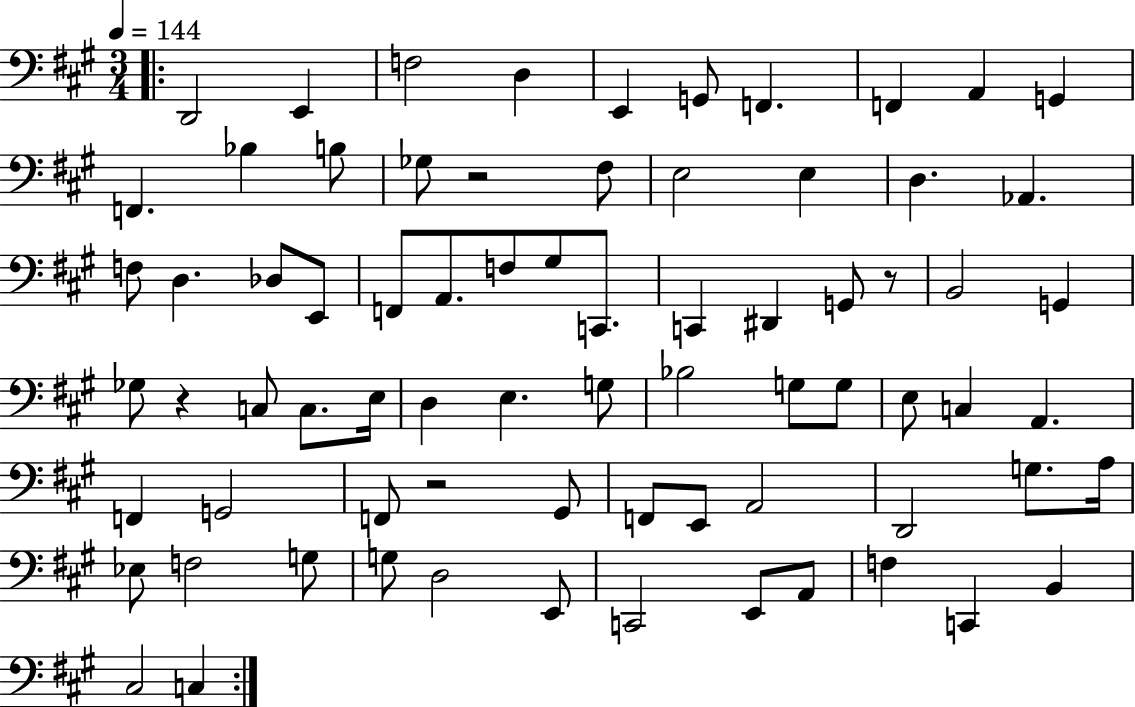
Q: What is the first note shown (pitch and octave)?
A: D2